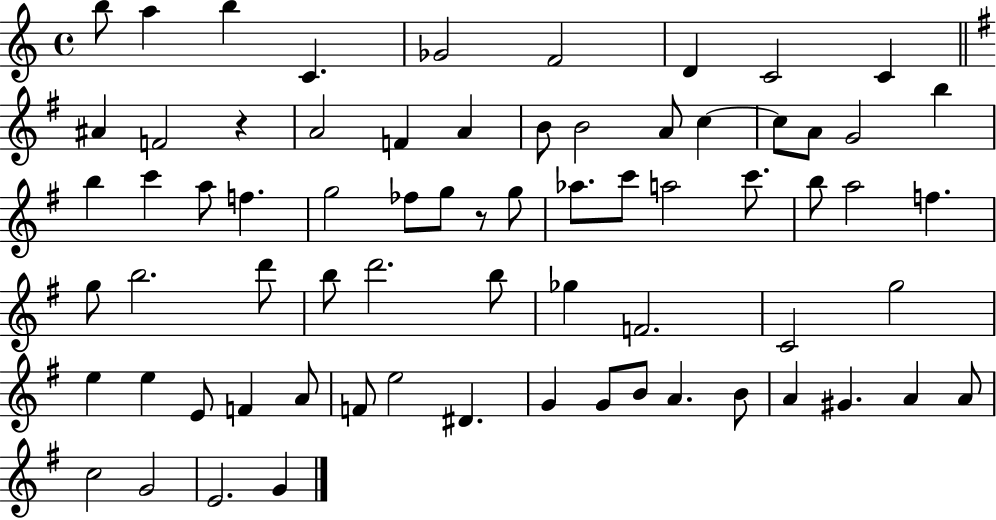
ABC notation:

X:1
T:
M:C
L:1/8
K:C
b a2 b2 C3 | _G4 F4 | D2 C4 C2 ||
K:G
^A2 =F4 z2 | A4 =F2 A2 | B B4 A c2- | c A G4 b2 |
b2 c'2 a =f3 | g4 _f g z g | _a3/2 c' =a4 c'3/2 | b a4 =f3 |
g b6 d' | b d'6 b | _g2 =F6 | C4 g4 |
e2 e2 E =F2 A | =F e4 ^D3 | G2 G B A3 B | A2 ^G3 A2 A |
c4 G4 | E6 G2 |]